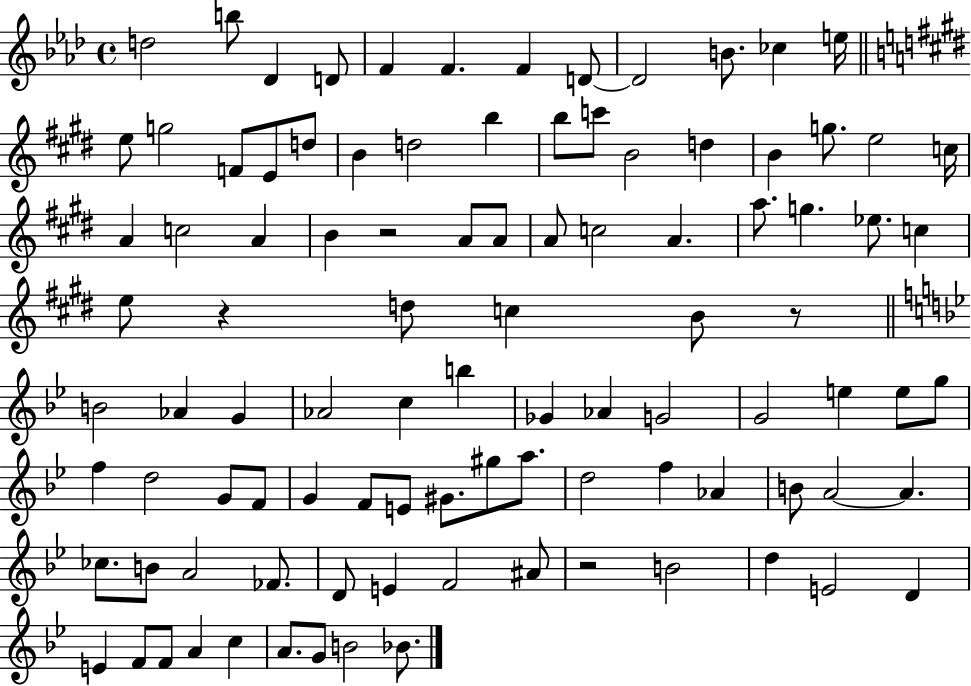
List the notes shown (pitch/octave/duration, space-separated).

D5/h B5/e Db4/q D4/e F4/q F4/q. F4/q D4/e D4/h B4/e. Cb5/q E5/s E5/e G5/h F4/e E4/e D5/e B4/q D5/h B5/q B5/e C6/e B4/h D5/q B4/q G5/e. E5/h C5/s A4/q C5/h A4/q B4/q R/h A4/e A4/e A4/e C5/h A4/q. A5/e. G5/q. Eb5/e. C5/q E5/e R/q D5/e C5/q B4/e R/e B4/h Ab4/q G4/q Ab4/h C5/q B5/q Gb4/q Ab4/q G4/h G4/h E5/q E5/e G5/e F5/q D5/h G4/e F4/e G4/q F4/e E4/e G#4/e. G#5/e A5/e. D5/h F5/q Ab4/q B4/e A4/h A4/q. Cb5/e. B4/e A4/h Fb4/e. D4/e E4/q F4/h A#4/e R/h B4/h D5/q E4/h D4/q E4/q F4/e F4/e A4/q C5/q A4/e. G4/e B4/h Bb4/e.